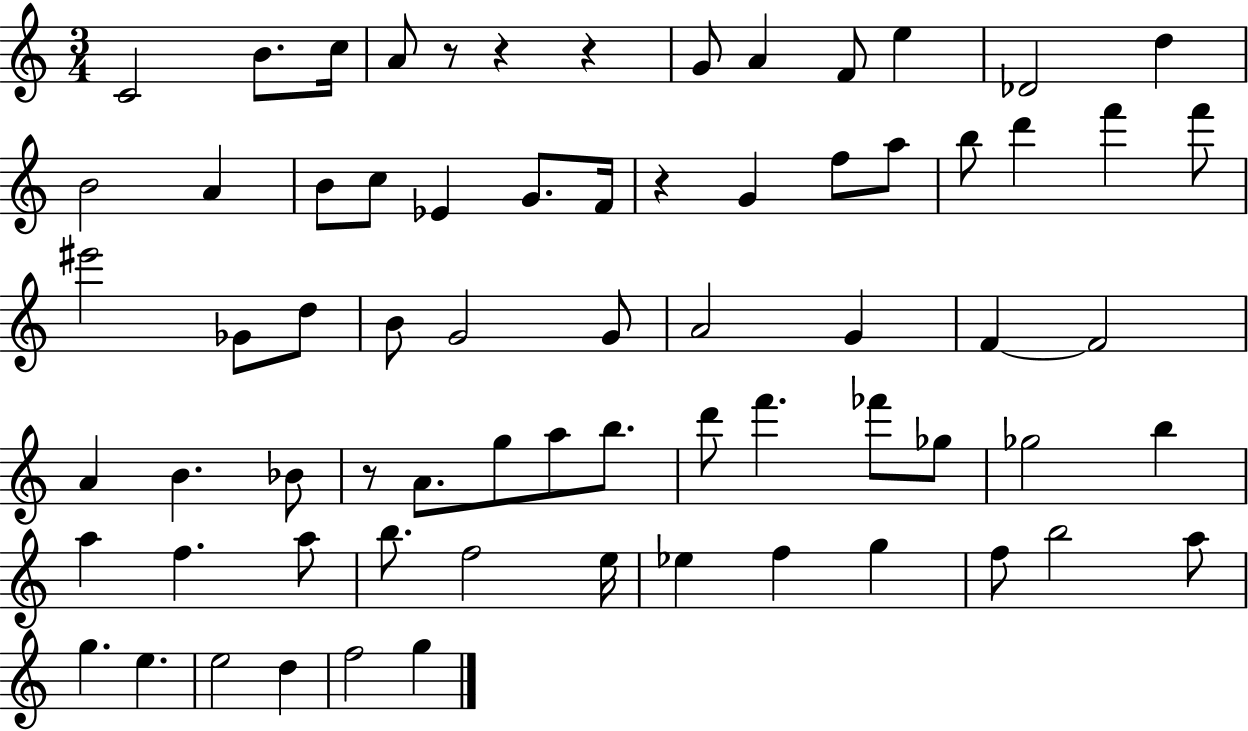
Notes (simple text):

C4/h B4/e. C5/s A4/e R/e R/q R/q G4/e A4/q F4/e E5/q Db4/h D5/q B4/h A4/q B4/e C5/e Eb4/q G4/e. F4/s R/q G4/q F5/e A5/e B5/e D6/q F6/q F6/e E#6/h Gb4/e D5/e B4/e G4/h G4/e A4/h G4/q F4/q F4/h A4/q B4/q. Bb4/e R/e A4/e. G5/e A5/e B5/e. D6/e F6/q. Fb6/e Gb5/e Gb5/h B5/q A5/q F5/q. A5/e B5/e. F5/h E5/s Eb5/q F5/q G5/q F5/e B5/h A5/e G5/q. E5/q. E5/h D5/q F5/h G5/q